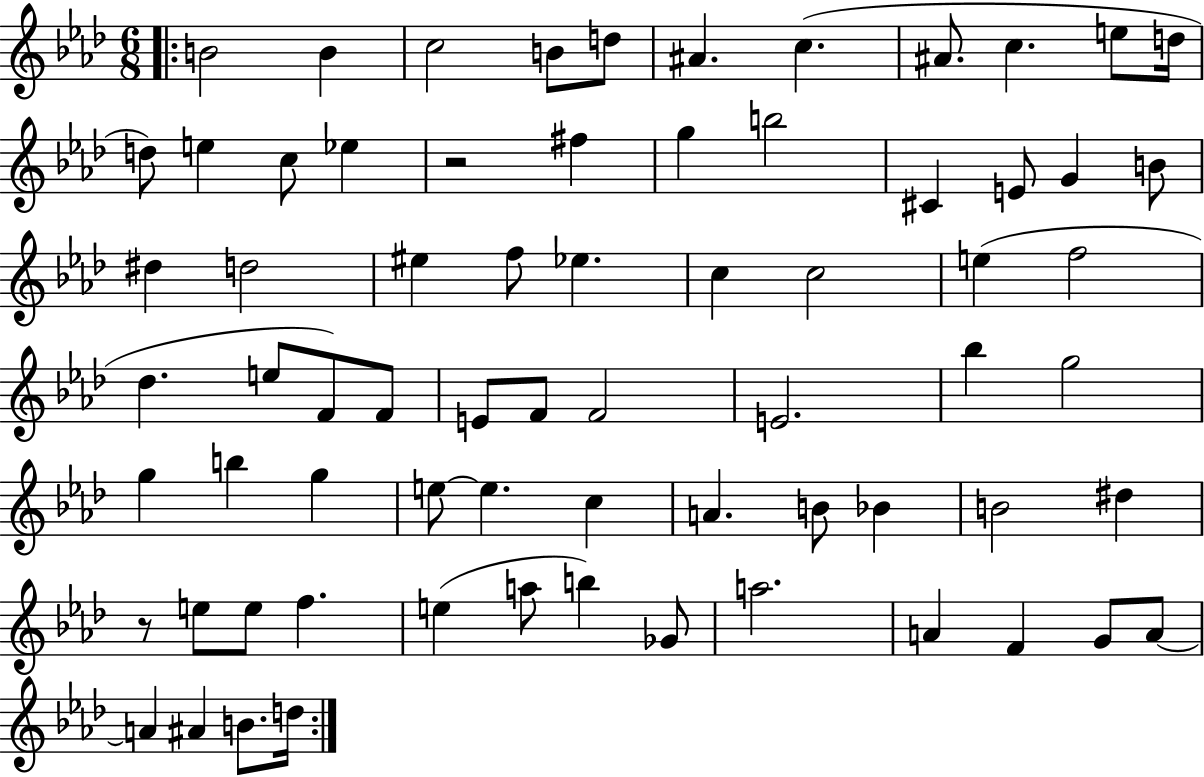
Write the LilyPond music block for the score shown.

{
  \clef treble
  \numericTimeSignature
  \time 6/8
  \key aes \major
  \repeat volta 2 { \bar ".|:" b'2 b'4 | c''2 b'8 d''8 | ais'4. c''4.( | ais'8. c''4. e''8 d''16 | \break d''8) e''4 c''8 ees''4 | r2 fis''4 | g''4 b''2 | cis'4 e'8 g'4 b'8 | \break dis''4 d''2 | eis''4 f''8 ees''4. | c''4 c''2 | e''4( f''2 | \break des''4. e''8 f'8) f'8 | e'8 f'8 f'2 | e'2. | bes''4 g''2 | \break g''4 b''4 g''4 | e''8~ e''4. c''4 | a'4. b'8 bes'4 | b'2 dis''4 | \break r8 e''8 e''8 f''4. | e''4( a''8 b''4) ges'8 | a''2. | a'4 f'4 g'8 a'8~ | \break a'4 ais'4 b'8. d''16 | }
}